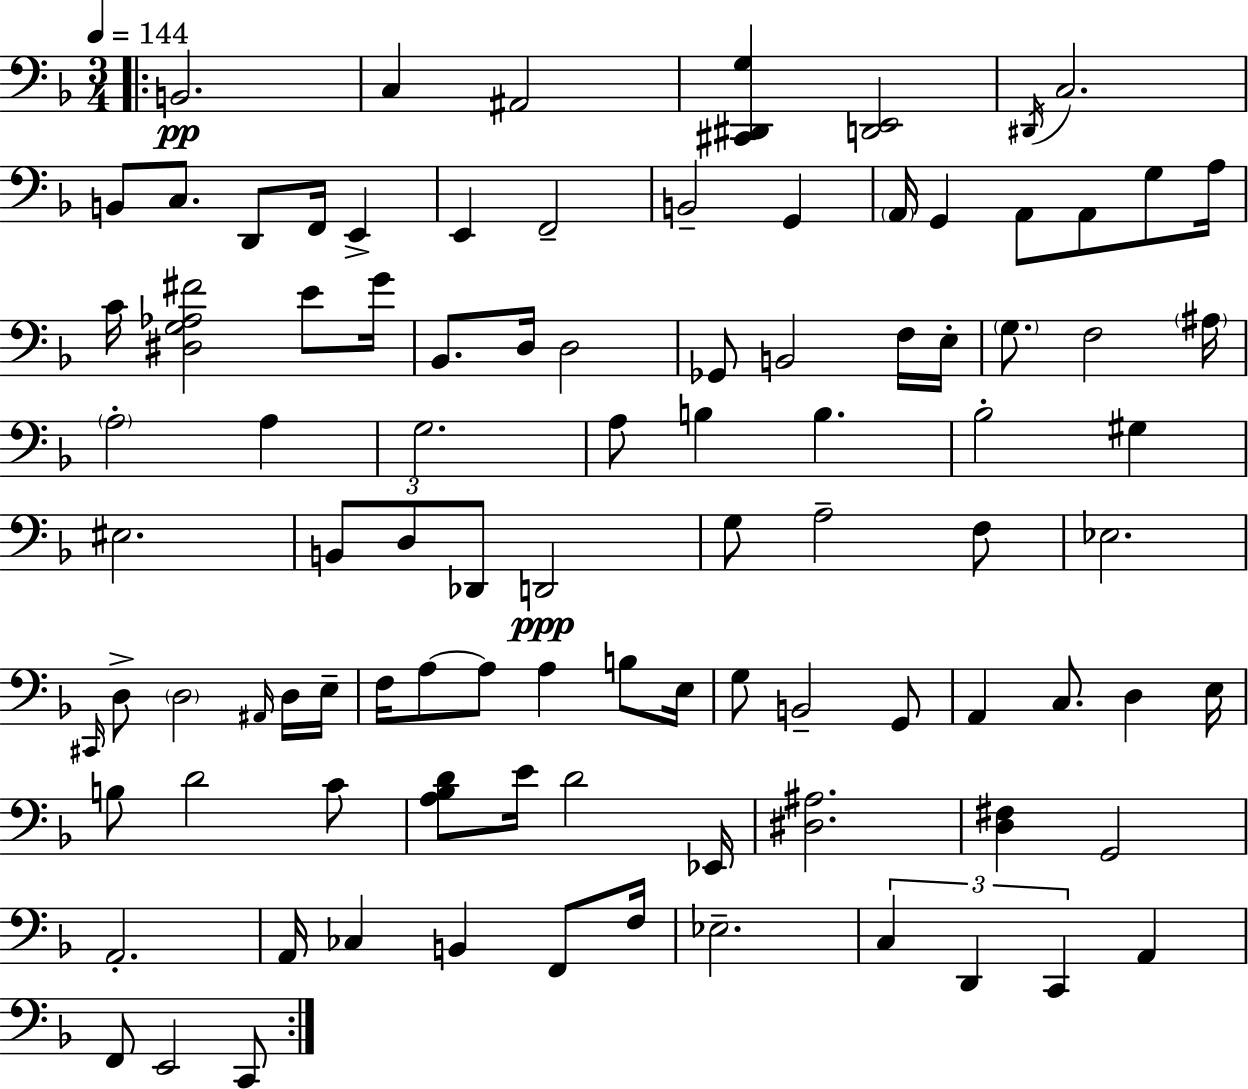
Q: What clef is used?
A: bass